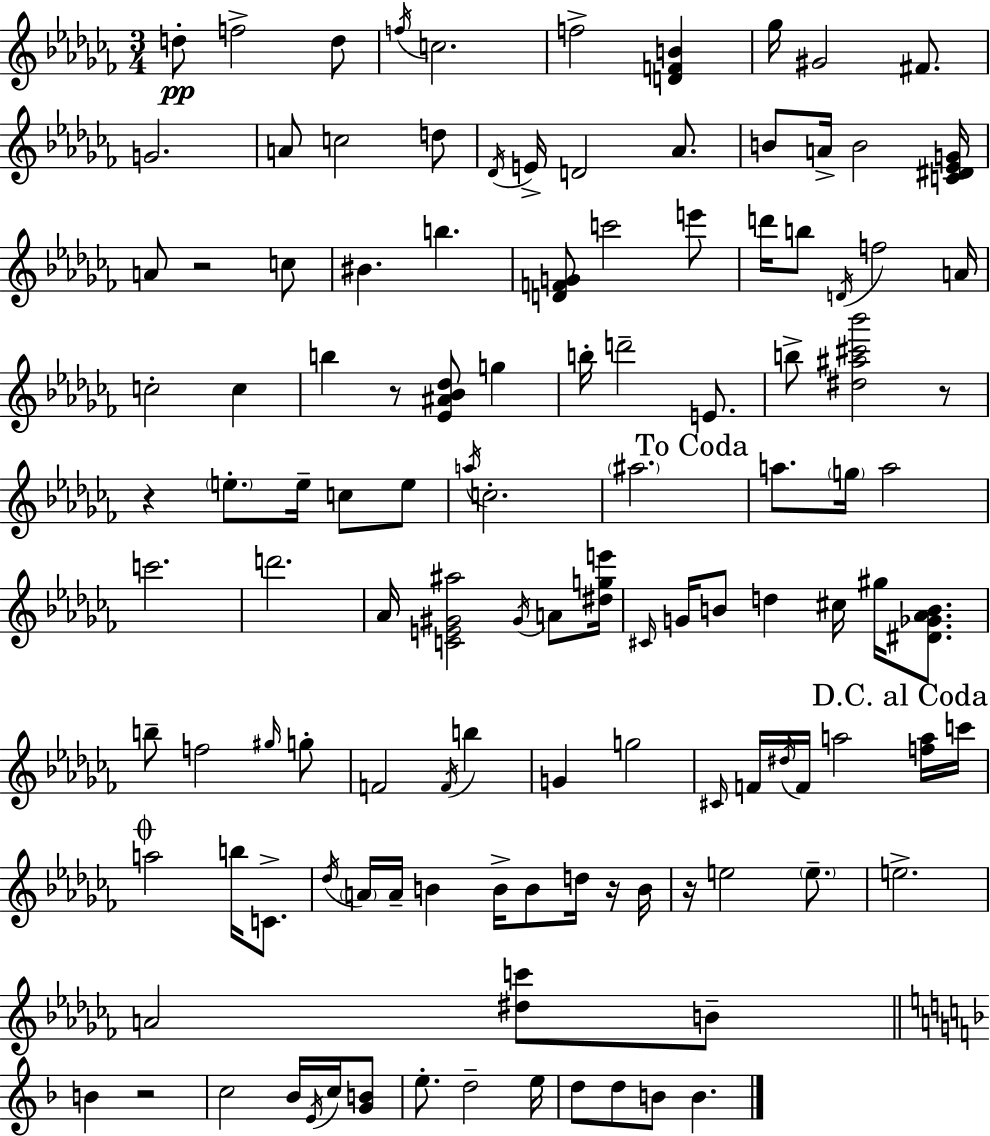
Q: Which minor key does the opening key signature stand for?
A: Ab minor